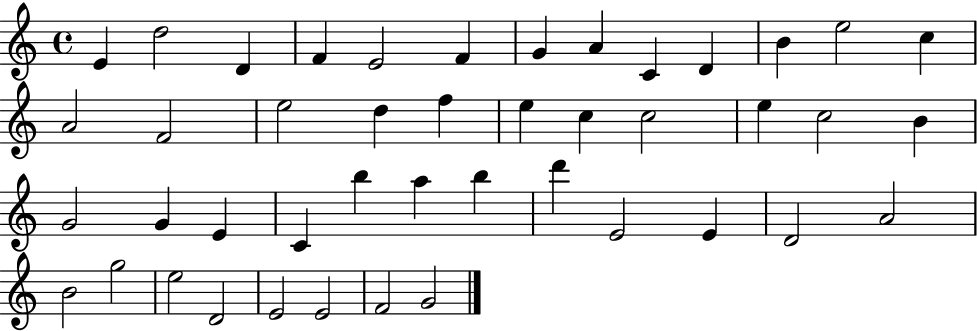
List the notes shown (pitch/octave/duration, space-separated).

E4/q D5/h D4/q F4/q E4/h F4/q G4/q A4/q C4/q D4/q B4/q E5/h C5/q A4/h F4/h E5/h D5/q F5/q E5/q C5/q C5/h E5/q C5/h B4/q G4/h G4/q E4/q C4/q B5/q A5/q B5/q D6/q E4/h E4/q D4/h A4/h B4/h G5/h E5/h D4/h E4/h E4/h F4/h G4/h